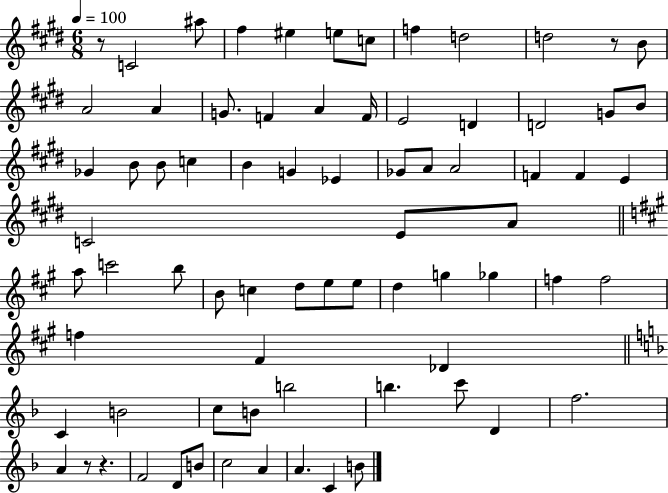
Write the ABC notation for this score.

X:1
T:
M:6/8
L:1/8
Q:1/4=100
K:E
z =C4 ^a | f2 ^e2 =e =c | =f2 =d4 | =d4 z B |
A4 A2 | =G3/2 =F2 A2 =F/2 | E4 =D2 | =D4 =G B |
_G2 B B =c2 | B2 =G2 _E2 | _G A A4 | =F2 =F2 E2 |
=C4 E A ||
K:A
a =c'4 b | B =c2 d e e | d2 =g2 _g2 | =f2 =f4 |
=f2 ^F2 _D2 ||
K:F
C2 =B4 | c =B =b4 | =b3 c' D2 | f6 |
A2 z z3 | F4 D =B | c4 A2 | A3 C2 =B |]